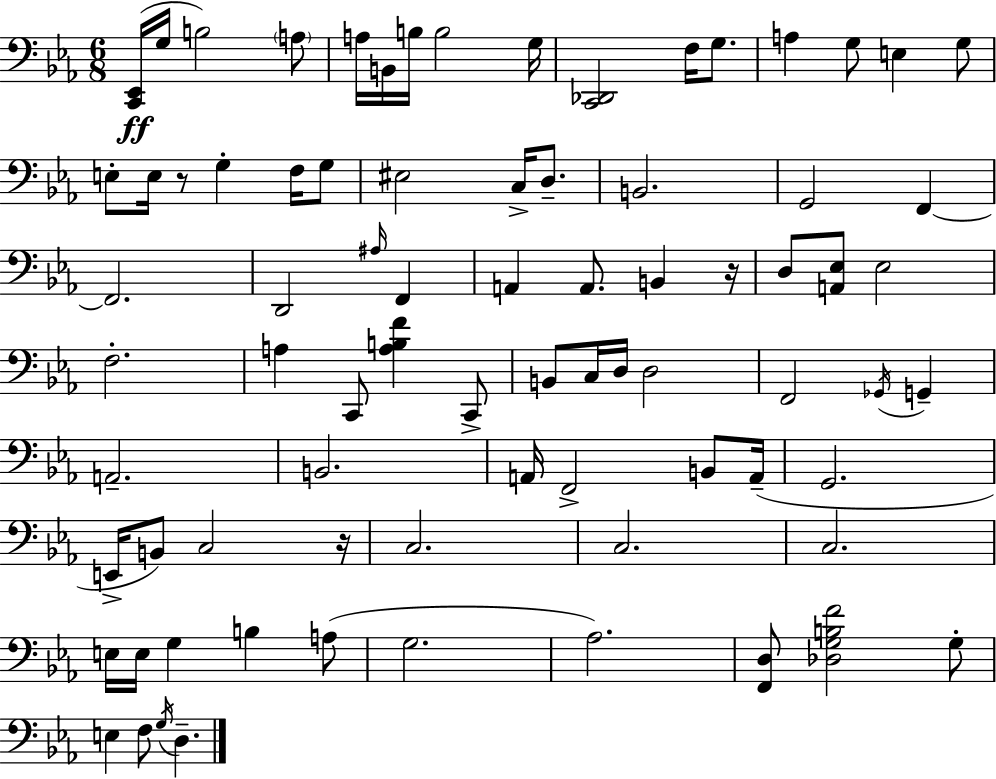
{
  \clef bass
  \numericTimeSignature
  \time 6/8
  \key ees \major
  <c, ees,>16(\ff g16 b2) \parenthesize a8 | a16 b,16 b16 b2 g16 | <c, des,>2 f16 g8. | a4 g8 e4 g8 | \break e8-. e16 r8 g4-. f16 g8 | eis2 c16-> d8.-- | b,2. | g,2 f,4~ | \break f,2. | d,2 \grace { ais16 } f,4 | a,4 a,8. b,4 r16 | d8 <a, ees>8 ees2 | \break f2.-. | a4 c,8 <a b f'>4 c,8-> | b,8 c16 d16 d2 | f,2 \acciaccatura { ges,16 } g,4-- | \break a,2.-- | b,2. | a,16 f,2-> b,8 a,16--( | g,2. | \break e,16-> b,8) c2 r16 | c2. | c2. | c2. | \break e16 e16 g4 b4 a8( | g2. | aes2.) | <f, d>8 <des g b f'>2 g8-. | \break e4 f8 \acciaccatura { g16 } d4.-- | \bar "|."
}